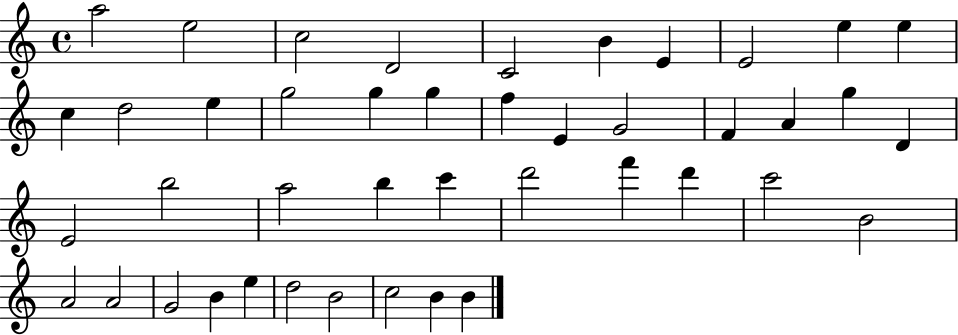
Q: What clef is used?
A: treble